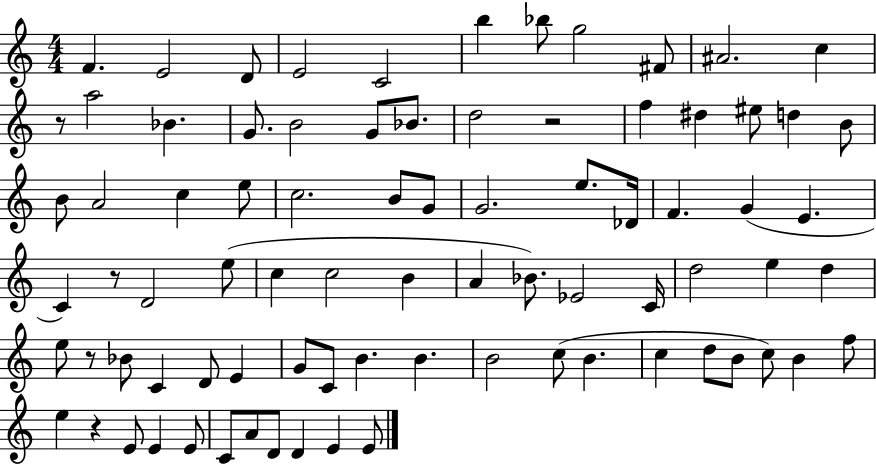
F4/q. E4/h D4/e E4/h C4/h B5/q Bb5/e G5/h F#4/e A#4/h. C5/q R/e A5/h Bb4/q. G4/e. B4/h G4/e Bb4/e. D5/h R/h F5/q D#5/q E#5/e D5/q B4/e B4/e A4/h C5/q E5/e C5/h. B4/e G4/e G4/h. E5/e. Db4/s F4/q. G4/q E4/q. C4/q R/e D4/h E5/e C5/q C5/h B4/q A4/q Bb4/e. Eb4/h C4/s D5/h E5/q D5/q E5/e R/e Bb4/e C4/q D4/e E4/q G4/e C4/e B4/q. B4/q. B4/h C5/e B4/q. C5/q D5/e B4/e C5/e B4/q F5/e E5/q R/q E4/e E4/q E4/e C4/e A4/e D4/e D4/q E4/q E4/e